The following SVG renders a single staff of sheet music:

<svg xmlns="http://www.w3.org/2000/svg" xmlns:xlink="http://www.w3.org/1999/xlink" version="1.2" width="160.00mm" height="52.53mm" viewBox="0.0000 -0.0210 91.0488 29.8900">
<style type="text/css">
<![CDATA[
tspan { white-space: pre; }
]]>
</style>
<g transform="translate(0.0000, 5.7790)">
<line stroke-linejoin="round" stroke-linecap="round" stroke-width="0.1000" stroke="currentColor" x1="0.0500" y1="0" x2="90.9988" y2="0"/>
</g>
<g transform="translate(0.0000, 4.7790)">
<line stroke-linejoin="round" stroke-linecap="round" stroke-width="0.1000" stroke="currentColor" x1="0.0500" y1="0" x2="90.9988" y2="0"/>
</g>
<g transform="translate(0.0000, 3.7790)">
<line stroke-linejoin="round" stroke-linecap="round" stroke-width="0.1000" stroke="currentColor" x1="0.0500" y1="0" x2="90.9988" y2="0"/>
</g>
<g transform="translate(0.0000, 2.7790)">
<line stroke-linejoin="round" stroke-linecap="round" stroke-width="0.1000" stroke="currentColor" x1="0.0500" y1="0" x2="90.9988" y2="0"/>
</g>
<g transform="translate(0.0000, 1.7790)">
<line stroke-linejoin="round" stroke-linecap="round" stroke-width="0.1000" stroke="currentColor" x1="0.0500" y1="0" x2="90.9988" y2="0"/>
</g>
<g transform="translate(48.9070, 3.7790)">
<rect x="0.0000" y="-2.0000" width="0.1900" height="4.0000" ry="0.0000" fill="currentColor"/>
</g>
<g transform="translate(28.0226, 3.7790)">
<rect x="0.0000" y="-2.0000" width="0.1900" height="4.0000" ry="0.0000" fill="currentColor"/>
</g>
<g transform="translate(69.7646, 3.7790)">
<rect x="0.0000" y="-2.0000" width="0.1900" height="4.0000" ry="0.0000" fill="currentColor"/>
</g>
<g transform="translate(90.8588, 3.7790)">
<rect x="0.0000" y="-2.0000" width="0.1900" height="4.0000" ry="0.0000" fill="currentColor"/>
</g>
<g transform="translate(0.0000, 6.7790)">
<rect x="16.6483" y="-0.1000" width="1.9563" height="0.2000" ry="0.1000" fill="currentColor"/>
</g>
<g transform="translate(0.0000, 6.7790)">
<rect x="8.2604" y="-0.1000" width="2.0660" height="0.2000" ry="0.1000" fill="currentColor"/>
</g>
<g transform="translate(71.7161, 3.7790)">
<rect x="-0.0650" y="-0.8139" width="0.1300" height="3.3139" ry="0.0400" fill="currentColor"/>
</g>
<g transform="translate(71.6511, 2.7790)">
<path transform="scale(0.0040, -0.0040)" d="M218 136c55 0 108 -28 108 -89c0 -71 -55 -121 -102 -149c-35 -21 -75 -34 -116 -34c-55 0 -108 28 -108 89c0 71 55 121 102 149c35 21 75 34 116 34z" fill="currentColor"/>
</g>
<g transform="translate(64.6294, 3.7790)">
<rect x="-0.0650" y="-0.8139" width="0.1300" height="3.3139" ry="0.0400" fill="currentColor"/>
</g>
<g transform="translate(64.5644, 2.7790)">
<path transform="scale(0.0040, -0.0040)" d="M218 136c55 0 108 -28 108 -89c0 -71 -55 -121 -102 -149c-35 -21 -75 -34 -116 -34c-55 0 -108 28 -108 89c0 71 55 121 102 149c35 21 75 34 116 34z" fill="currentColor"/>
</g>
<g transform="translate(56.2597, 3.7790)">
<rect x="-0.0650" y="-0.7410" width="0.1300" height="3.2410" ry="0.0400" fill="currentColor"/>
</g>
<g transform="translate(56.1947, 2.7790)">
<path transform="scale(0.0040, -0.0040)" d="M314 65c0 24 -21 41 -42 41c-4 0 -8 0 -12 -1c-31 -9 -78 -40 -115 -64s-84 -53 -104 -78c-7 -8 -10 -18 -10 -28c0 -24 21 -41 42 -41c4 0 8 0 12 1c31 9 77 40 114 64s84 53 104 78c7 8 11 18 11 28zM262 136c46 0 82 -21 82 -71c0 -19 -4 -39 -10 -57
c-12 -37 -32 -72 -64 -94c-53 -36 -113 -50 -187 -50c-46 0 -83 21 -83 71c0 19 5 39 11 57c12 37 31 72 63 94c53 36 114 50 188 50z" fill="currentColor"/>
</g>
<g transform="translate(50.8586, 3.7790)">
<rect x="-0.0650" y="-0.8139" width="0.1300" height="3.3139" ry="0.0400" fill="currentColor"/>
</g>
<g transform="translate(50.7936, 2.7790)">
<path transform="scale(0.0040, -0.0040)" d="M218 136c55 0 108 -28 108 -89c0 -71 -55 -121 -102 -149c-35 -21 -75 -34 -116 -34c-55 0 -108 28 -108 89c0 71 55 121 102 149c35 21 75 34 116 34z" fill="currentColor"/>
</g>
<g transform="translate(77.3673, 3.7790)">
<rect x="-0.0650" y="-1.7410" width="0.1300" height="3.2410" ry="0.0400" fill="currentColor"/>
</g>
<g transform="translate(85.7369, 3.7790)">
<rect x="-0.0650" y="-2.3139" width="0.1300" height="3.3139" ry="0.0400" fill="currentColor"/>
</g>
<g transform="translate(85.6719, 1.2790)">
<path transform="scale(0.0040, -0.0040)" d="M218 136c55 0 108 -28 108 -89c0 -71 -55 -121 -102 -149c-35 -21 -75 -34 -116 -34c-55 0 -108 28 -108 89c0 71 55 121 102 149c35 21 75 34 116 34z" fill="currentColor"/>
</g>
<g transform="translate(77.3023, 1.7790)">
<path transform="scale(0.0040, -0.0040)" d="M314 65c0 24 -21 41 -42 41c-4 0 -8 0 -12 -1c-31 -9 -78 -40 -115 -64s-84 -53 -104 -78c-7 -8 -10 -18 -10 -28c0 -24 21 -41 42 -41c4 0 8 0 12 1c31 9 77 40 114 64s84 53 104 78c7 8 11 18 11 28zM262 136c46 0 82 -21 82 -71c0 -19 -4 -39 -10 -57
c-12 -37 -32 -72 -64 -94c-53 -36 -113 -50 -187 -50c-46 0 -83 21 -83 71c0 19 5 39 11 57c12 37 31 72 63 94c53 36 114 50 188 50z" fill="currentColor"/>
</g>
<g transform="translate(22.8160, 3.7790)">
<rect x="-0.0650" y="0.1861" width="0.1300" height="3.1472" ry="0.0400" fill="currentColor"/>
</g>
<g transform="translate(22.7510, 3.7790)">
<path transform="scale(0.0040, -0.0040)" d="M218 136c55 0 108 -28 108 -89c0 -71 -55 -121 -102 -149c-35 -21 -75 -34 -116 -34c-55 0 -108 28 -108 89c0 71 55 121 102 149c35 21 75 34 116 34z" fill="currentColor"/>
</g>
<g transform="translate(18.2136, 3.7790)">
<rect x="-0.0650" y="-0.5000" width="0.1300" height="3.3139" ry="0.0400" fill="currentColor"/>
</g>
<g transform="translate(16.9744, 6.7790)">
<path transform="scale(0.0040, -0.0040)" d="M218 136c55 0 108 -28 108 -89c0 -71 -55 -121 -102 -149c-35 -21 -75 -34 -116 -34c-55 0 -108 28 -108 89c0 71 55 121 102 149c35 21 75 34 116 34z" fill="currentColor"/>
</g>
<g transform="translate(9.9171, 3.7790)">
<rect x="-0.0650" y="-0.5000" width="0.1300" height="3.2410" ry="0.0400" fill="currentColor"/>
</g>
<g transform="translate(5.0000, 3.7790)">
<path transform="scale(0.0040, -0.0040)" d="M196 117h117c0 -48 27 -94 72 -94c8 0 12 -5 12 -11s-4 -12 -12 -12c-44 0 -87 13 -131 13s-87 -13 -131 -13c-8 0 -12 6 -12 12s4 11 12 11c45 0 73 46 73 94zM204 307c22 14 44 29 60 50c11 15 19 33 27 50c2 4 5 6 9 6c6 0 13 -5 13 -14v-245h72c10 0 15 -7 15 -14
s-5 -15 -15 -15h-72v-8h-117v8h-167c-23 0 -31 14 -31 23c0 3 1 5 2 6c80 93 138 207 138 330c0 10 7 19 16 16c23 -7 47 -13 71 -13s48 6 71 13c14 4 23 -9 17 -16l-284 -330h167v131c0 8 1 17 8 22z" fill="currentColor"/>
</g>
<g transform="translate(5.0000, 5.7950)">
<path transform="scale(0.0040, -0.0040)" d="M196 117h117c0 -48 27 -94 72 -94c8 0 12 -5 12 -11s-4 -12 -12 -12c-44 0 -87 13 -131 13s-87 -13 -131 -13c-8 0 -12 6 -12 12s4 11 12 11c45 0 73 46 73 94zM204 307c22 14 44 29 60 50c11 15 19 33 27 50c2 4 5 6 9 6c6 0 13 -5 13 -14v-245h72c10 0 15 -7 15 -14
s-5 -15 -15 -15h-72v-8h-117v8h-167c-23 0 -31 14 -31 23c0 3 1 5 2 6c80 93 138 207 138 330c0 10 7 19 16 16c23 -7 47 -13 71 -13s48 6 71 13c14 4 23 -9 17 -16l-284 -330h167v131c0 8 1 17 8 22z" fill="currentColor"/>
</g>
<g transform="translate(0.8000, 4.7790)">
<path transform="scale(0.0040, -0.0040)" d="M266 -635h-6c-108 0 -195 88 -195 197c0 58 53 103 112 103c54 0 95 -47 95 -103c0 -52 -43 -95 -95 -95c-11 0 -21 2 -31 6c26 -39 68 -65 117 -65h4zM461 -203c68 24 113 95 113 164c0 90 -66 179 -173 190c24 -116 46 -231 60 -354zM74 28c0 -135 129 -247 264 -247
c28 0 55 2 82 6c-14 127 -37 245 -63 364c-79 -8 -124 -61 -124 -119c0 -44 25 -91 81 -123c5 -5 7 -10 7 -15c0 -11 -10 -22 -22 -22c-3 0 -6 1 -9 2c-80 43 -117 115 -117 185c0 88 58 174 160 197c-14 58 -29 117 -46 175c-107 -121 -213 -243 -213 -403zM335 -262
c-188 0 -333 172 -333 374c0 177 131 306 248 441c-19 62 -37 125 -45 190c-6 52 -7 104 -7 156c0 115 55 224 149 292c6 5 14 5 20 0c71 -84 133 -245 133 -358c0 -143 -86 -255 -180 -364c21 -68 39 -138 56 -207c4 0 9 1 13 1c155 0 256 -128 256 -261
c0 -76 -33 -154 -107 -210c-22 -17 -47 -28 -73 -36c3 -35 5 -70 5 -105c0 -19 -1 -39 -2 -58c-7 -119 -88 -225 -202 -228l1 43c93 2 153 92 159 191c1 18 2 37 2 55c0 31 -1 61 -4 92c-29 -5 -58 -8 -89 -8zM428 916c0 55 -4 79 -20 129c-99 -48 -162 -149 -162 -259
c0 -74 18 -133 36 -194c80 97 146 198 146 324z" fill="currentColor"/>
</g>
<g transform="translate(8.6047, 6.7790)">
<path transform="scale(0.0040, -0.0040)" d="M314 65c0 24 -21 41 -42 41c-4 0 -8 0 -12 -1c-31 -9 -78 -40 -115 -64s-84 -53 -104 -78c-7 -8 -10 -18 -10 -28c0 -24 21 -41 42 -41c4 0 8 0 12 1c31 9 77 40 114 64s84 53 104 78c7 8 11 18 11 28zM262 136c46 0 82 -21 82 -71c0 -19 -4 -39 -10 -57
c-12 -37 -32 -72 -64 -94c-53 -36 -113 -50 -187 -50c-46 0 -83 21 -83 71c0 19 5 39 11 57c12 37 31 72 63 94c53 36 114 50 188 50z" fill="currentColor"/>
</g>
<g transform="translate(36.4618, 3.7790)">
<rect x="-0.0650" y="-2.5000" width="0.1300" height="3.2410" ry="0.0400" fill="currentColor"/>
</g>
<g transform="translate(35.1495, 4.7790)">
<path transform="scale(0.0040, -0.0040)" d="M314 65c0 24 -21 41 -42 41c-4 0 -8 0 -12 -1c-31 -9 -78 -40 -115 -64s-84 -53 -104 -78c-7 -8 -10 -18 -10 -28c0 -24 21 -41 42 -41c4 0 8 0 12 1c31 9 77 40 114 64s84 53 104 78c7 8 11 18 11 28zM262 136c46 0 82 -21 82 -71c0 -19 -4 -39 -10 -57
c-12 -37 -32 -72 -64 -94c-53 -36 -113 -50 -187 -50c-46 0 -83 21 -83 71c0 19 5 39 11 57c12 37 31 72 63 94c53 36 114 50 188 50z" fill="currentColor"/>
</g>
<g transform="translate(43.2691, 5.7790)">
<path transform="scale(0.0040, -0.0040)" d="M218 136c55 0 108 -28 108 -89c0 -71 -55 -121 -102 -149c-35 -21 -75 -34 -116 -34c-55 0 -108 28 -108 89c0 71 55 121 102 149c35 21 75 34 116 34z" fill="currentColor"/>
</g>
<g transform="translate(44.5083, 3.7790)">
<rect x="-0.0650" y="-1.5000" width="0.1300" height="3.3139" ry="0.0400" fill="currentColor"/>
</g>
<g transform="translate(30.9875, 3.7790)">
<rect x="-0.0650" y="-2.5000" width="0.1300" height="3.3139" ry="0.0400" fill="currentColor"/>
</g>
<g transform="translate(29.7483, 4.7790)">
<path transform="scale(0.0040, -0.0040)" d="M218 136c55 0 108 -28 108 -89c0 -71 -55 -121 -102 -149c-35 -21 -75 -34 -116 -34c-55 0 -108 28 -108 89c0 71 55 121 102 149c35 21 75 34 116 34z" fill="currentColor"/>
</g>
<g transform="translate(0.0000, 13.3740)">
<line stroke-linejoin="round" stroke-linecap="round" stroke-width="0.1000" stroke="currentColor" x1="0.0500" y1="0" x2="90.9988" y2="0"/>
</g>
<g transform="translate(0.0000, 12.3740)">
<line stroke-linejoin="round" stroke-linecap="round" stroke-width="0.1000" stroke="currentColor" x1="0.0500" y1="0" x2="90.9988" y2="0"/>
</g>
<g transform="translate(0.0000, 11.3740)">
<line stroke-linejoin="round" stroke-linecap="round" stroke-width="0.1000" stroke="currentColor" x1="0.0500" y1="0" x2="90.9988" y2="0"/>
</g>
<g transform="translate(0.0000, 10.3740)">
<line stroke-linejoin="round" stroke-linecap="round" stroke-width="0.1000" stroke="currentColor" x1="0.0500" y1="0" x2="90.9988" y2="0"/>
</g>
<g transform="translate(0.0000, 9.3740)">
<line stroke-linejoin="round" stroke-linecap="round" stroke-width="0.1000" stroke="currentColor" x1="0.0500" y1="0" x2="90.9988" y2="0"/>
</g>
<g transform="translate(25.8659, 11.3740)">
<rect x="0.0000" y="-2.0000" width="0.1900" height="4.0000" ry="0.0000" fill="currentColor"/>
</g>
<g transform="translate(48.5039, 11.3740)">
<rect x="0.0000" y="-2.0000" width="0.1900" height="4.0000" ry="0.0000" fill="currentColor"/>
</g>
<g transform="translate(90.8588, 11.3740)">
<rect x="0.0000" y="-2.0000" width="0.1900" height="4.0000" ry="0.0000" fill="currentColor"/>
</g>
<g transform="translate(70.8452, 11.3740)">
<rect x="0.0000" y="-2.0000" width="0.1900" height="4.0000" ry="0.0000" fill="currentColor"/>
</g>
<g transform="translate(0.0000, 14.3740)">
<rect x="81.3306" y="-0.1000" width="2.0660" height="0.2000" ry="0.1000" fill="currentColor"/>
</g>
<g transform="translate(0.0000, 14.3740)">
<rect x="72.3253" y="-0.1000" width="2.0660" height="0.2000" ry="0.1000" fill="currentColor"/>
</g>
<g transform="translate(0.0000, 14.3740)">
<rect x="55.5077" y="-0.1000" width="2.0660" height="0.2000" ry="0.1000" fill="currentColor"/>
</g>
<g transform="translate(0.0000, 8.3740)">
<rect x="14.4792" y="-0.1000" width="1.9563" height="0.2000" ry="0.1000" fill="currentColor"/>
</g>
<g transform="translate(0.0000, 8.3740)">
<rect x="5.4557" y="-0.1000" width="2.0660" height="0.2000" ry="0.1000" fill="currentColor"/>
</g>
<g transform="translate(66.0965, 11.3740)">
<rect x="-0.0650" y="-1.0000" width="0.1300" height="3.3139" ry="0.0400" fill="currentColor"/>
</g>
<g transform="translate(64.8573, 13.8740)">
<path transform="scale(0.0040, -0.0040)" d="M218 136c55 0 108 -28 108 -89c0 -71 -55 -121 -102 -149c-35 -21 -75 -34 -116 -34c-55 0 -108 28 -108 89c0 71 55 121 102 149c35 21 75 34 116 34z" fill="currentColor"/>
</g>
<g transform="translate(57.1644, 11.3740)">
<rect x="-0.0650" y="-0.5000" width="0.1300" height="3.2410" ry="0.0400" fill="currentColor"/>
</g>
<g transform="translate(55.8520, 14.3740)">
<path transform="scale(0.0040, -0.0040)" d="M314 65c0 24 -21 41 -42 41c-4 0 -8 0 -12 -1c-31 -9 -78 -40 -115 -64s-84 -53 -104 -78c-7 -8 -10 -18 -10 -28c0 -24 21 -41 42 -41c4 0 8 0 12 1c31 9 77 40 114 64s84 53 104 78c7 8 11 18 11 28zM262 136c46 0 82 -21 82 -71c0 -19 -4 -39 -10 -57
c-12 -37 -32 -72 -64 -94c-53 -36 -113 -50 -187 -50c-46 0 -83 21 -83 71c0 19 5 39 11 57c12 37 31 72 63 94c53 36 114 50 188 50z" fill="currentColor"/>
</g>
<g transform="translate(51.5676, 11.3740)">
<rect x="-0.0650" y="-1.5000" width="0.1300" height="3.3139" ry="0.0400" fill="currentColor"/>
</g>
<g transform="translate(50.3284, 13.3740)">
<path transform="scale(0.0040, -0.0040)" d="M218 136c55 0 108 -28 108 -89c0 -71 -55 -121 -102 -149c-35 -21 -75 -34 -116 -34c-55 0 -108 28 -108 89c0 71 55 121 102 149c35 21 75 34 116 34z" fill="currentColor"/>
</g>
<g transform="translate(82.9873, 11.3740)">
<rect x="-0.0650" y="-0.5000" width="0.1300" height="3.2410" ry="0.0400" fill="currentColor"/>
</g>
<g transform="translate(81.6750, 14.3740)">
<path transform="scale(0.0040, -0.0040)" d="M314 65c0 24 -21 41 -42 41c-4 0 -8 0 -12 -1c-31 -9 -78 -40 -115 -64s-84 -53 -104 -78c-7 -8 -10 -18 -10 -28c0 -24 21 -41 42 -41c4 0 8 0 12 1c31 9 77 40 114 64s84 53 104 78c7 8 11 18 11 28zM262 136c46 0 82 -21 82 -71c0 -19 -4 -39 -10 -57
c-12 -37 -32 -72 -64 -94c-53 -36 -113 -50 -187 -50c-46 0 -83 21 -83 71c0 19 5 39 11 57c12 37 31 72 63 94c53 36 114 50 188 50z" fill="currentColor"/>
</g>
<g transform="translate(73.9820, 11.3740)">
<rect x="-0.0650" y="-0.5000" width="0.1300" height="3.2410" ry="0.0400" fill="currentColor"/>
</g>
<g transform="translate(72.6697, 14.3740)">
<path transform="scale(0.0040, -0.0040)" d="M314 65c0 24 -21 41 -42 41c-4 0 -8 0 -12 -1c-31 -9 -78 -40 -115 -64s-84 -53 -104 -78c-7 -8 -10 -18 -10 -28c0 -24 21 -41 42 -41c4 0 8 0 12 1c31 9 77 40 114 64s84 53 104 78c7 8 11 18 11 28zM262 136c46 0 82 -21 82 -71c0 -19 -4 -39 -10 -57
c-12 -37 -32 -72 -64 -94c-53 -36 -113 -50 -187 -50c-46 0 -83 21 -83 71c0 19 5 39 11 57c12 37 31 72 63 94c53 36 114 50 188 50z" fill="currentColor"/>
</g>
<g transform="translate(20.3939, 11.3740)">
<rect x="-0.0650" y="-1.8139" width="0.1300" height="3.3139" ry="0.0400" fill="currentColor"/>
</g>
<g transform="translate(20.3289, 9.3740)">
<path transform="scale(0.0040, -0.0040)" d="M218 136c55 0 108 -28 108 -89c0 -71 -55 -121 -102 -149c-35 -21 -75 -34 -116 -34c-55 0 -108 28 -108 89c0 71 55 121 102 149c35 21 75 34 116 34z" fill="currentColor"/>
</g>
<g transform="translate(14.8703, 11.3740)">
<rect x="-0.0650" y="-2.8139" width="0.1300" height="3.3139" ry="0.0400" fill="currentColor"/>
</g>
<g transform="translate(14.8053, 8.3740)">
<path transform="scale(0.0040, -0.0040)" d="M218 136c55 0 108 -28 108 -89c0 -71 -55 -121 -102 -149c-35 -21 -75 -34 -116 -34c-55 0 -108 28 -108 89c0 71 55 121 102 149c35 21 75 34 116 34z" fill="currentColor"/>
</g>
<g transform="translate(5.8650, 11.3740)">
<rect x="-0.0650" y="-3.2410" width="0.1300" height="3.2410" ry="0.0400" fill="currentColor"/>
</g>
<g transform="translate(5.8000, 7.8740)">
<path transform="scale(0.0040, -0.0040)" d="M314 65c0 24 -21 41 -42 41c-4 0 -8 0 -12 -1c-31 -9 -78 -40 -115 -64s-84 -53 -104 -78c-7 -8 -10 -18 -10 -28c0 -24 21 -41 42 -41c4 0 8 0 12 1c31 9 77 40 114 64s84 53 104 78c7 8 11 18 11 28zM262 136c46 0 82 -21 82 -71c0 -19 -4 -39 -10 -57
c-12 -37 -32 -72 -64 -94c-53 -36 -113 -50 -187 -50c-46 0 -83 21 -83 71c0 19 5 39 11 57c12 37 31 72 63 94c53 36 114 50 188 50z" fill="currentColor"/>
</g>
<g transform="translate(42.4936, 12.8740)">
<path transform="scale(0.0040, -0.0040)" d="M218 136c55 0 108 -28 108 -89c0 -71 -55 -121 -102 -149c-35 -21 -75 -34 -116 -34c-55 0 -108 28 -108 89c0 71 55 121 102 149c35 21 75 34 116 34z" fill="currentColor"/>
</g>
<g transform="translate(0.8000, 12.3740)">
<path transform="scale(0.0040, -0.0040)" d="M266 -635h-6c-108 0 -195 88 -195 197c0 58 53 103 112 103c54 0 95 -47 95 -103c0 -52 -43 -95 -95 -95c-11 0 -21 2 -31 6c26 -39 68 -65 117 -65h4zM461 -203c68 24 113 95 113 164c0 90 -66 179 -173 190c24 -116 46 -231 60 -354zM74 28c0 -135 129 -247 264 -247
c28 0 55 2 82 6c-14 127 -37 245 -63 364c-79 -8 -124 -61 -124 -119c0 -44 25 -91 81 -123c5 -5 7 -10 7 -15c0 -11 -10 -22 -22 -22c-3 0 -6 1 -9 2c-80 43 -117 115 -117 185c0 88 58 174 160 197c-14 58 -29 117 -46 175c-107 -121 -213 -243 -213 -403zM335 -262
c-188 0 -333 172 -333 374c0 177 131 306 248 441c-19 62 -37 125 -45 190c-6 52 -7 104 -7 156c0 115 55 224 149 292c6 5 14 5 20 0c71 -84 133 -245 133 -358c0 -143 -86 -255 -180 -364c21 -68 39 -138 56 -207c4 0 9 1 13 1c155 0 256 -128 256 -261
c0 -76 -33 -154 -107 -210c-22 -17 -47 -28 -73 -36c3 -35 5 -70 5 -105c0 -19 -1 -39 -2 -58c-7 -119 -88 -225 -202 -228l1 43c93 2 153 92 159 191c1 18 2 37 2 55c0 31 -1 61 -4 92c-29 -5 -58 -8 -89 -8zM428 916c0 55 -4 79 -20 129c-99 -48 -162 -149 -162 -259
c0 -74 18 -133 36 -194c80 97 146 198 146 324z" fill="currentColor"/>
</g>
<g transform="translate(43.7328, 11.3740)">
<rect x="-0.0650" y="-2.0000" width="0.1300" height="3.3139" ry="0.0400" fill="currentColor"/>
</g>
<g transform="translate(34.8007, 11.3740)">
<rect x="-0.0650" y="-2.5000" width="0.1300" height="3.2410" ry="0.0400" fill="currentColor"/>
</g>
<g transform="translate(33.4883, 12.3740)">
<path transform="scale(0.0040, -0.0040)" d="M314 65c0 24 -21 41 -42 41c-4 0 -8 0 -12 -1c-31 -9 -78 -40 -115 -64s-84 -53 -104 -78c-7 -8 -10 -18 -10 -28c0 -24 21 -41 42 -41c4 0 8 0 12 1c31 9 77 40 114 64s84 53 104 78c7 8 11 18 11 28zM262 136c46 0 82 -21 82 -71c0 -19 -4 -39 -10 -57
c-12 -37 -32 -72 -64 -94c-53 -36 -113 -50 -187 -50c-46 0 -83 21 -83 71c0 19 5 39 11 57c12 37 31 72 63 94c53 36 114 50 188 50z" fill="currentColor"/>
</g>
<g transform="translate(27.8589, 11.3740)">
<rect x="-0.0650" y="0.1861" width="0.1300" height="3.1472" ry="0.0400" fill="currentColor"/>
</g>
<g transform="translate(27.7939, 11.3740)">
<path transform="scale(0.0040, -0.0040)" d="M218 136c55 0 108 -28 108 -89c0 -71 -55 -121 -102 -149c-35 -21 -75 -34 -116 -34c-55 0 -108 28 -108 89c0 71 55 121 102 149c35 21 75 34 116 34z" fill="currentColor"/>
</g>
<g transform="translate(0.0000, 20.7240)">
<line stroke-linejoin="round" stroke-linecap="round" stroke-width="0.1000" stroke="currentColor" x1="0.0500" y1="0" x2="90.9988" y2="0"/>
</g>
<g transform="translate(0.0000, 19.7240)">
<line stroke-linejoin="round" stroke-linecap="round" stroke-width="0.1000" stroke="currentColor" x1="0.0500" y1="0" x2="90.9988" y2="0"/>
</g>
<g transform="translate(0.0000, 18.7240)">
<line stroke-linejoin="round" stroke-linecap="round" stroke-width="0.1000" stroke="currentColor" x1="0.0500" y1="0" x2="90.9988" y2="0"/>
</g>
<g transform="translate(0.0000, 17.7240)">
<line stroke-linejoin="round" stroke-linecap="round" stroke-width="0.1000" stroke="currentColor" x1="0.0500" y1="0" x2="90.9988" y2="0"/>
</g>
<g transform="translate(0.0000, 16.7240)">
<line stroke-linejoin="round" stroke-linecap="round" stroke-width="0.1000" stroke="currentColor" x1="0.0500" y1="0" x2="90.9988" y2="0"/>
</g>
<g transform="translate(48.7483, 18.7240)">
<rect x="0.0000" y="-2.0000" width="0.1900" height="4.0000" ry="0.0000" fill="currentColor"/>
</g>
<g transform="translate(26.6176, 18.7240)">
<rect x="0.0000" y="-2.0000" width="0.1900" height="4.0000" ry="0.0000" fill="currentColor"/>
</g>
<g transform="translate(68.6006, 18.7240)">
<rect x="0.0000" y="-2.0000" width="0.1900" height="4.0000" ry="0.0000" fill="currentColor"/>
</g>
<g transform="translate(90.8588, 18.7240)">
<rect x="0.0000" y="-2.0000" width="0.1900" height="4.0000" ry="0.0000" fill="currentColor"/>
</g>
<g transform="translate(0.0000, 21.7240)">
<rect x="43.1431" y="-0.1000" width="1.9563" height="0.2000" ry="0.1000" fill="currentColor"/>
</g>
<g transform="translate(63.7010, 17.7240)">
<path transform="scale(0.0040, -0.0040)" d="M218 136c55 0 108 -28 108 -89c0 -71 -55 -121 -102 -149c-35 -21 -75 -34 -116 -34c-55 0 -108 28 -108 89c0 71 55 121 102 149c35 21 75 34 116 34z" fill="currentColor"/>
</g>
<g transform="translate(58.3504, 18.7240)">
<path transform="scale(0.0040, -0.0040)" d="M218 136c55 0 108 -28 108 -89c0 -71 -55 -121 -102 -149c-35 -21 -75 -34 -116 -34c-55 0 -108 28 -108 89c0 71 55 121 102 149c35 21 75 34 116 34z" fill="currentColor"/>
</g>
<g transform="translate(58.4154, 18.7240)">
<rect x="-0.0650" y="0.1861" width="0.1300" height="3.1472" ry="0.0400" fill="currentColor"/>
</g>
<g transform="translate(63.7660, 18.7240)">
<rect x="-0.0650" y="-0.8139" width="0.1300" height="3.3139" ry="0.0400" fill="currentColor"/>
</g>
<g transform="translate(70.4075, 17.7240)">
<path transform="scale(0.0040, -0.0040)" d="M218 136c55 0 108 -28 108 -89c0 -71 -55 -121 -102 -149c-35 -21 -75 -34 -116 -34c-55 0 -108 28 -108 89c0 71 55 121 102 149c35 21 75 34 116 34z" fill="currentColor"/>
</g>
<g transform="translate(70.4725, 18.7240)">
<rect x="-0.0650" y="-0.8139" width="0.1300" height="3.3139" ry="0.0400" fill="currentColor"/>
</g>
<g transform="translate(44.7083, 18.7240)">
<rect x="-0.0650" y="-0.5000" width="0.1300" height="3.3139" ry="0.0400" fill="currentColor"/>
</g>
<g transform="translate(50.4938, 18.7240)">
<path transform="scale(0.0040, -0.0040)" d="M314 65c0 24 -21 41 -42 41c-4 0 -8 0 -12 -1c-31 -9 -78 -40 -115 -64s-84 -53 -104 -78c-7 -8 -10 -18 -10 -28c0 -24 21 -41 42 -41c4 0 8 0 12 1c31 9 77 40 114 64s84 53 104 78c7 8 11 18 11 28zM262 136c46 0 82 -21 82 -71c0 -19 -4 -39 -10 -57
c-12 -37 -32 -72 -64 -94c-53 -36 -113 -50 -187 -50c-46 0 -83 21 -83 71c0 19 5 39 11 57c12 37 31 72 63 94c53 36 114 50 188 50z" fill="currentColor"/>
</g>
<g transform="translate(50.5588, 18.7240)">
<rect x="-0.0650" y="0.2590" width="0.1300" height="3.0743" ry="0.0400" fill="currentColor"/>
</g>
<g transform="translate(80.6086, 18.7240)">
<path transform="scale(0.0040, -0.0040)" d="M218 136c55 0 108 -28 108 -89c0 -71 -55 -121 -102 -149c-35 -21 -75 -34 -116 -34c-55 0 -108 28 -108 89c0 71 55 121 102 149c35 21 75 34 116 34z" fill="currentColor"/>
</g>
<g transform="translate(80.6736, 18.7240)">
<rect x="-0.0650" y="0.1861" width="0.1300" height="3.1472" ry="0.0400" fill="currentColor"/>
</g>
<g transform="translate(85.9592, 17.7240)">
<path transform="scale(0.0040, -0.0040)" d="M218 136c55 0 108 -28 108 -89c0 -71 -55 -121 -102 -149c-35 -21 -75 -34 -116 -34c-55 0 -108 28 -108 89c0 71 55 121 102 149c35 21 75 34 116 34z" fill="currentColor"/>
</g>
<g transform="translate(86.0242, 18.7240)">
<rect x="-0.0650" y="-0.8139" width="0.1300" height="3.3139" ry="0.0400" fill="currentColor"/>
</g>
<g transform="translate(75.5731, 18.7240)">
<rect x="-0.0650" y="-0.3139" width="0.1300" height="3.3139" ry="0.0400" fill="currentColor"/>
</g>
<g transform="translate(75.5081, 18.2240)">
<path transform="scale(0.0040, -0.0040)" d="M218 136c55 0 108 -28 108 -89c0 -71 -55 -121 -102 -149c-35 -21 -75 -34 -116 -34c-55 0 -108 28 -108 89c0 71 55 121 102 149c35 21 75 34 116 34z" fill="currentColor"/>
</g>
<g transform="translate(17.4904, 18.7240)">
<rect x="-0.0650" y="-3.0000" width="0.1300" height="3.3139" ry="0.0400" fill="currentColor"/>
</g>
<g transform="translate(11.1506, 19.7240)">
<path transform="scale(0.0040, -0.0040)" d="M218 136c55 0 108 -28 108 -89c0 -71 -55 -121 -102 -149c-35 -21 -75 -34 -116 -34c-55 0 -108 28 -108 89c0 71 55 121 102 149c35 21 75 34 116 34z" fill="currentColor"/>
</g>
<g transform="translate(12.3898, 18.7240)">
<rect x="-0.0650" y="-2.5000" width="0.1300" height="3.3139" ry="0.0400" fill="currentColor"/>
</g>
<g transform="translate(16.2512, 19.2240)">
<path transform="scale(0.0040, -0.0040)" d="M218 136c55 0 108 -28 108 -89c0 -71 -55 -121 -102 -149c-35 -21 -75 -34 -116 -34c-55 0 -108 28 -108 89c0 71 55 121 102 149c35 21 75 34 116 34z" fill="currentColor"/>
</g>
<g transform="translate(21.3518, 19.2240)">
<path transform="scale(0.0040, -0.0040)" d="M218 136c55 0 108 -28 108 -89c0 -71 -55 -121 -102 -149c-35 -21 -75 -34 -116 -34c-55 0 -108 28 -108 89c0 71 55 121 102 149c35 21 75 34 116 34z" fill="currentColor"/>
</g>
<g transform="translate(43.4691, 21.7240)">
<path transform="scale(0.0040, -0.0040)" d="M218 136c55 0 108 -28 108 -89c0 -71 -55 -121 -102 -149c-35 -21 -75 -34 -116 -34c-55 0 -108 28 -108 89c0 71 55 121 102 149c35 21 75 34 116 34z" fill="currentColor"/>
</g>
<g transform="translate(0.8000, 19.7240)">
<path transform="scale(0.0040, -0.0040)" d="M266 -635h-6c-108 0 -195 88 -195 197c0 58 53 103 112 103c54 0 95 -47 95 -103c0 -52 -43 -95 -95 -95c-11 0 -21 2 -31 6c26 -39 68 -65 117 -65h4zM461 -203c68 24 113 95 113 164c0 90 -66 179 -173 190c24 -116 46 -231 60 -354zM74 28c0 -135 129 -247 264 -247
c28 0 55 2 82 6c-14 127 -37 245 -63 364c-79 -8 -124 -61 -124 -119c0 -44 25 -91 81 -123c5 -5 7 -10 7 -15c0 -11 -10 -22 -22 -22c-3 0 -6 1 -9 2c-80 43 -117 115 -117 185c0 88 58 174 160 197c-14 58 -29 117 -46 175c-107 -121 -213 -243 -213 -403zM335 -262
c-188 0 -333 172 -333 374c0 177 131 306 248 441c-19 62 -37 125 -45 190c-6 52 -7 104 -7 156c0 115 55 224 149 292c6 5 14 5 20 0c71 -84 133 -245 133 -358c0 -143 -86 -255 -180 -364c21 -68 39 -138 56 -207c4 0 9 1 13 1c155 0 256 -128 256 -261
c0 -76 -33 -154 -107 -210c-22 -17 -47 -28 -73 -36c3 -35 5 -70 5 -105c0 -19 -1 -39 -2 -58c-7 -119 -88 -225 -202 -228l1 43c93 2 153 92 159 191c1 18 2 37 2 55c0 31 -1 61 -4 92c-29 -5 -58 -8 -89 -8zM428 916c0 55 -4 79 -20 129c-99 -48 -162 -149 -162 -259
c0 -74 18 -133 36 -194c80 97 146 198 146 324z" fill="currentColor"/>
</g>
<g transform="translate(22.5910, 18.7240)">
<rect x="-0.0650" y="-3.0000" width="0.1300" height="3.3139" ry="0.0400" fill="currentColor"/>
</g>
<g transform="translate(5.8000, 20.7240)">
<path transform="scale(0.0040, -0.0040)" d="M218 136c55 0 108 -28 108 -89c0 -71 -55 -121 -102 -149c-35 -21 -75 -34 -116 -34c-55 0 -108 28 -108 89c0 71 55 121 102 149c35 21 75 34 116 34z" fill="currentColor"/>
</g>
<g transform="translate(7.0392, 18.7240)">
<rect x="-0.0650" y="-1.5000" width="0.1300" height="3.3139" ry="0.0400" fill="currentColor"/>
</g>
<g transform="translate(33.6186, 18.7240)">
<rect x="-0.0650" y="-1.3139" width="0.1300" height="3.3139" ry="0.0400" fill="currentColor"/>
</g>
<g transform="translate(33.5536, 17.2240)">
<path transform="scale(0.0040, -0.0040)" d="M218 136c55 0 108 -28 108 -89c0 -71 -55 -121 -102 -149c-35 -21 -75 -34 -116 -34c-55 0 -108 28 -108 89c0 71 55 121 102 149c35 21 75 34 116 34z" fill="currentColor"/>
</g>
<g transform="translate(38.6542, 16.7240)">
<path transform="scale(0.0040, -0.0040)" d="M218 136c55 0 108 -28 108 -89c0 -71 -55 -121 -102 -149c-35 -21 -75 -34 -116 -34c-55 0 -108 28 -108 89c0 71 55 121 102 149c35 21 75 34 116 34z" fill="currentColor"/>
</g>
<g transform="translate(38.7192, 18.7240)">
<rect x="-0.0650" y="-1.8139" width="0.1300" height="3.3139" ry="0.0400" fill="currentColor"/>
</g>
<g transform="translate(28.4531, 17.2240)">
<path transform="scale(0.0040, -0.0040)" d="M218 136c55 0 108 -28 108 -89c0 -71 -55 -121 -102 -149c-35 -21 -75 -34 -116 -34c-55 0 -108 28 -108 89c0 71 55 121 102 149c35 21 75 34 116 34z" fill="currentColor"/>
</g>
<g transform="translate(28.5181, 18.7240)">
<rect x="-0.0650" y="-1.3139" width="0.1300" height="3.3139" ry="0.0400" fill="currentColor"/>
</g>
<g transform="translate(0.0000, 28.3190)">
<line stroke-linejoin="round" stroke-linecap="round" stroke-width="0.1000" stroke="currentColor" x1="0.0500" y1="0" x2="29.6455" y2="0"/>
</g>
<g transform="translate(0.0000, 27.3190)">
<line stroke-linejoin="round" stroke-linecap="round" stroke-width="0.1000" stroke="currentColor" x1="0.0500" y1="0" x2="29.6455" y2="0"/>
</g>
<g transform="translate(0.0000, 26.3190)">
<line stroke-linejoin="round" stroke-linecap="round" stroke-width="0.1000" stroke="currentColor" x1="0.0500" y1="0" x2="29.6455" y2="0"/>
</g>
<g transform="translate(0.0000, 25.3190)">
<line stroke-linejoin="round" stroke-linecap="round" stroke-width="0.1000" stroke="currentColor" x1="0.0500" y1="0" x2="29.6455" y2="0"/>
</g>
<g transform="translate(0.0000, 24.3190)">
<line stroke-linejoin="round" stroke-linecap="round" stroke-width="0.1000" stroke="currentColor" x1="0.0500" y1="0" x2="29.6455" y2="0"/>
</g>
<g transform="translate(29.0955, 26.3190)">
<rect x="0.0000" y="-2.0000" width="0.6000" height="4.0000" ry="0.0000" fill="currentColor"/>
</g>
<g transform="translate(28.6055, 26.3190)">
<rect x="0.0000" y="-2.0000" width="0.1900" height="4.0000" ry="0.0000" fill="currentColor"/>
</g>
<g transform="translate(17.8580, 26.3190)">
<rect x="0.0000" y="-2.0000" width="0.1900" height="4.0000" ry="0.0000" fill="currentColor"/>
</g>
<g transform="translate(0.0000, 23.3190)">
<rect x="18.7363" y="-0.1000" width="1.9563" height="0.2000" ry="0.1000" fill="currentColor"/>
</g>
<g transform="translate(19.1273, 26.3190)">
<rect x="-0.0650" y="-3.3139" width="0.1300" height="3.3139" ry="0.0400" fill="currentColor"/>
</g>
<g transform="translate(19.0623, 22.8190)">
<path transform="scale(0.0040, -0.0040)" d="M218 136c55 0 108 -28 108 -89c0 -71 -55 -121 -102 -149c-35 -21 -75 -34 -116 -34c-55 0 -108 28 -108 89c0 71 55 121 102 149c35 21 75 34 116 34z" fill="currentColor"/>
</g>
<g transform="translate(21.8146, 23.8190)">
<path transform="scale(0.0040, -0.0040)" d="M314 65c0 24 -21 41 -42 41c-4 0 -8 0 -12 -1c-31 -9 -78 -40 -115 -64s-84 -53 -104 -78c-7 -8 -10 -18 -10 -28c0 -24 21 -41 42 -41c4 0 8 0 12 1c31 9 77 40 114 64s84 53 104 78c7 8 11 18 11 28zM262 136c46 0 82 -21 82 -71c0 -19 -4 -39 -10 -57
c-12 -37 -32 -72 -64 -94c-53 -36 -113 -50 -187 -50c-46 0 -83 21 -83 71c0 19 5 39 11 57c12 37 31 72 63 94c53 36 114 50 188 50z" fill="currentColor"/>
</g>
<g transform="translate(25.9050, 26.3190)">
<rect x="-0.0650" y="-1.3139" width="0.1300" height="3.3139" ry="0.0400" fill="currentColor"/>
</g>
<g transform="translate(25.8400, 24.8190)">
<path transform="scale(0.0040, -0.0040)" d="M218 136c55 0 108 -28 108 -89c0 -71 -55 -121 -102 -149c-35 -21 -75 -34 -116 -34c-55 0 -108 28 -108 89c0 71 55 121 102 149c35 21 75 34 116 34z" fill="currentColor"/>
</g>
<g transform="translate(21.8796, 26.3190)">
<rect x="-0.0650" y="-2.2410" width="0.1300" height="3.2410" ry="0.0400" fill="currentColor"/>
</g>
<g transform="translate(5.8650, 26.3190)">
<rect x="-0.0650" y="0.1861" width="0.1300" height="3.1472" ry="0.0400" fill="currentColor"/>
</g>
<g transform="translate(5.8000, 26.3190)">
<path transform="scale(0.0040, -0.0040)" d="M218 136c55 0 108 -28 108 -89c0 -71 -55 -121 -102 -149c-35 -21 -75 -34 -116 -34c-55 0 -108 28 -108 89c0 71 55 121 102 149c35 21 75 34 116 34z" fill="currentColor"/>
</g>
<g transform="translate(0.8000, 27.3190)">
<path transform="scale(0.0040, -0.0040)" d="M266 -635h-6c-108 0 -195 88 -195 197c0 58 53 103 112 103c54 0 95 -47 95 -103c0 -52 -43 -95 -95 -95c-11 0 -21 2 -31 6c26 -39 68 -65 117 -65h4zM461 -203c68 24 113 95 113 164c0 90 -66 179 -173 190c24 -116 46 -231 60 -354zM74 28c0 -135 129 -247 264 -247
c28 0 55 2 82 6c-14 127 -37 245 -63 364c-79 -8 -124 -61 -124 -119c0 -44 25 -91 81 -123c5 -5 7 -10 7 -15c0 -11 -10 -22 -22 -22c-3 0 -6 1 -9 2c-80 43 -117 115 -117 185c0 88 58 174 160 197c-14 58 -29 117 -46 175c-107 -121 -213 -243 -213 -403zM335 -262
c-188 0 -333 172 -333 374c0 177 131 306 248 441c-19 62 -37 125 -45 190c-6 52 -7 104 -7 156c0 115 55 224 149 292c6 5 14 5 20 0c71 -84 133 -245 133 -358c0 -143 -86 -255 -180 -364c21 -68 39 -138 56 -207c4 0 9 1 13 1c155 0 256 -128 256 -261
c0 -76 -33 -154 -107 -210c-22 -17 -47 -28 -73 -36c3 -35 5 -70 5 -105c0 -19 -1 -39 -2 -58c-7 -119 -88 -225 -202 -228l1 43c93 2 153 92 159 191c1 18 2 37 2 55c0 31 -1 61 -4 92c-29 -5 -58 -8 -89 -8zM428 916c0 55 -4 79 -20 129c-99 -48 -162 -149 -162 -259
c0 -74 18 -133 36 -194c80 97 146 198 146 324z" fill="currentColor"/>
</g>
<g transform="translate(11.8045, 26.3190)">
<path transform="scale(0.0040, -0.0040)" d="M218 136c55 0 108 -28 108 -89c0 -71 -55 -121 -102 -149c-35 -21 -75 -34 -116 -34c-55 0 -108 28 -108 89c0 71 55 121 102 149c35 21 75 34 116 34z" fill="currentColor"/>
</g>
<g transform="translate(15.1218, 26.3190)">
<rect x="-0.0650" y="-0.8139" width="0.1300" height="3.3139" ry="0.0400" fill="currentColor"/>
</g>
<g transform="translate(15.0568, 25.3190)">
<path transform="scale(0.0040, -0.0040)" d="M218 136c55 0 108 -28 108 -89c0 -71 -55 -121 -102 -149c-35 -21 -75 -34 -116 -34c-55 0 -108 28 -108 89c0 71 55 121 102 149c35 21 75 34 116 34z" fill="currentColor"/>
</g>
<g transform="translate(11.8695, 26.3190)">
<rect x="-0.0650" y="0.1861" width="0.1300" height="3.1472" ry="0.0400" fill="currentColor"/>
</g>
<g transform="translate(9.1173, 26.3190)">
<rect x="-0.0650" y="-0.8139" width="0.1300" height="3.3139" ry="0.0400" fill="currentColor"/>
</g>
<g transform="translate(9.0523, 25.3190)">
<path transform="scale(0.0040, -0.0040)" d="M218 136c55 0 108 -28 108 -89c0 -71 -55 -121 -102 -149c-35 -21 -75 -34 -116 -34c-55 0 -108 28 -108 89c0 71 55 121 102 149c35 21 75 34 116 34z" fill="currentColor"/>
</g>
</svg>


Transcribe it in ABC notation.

X:1
T:
M:4/4
L:1/8
K:C
C4 C2 B2 | G2 G4 E2 | d2 d4 d2 | d2 f4 g2 |
b4 a2 f2 | B2 G4 F2 | E2 C4 D2 | C4 C4 |
E2 G2 A2 A2 | e2 e2 f2 C2 | B4 B2 d2 | d2 c2 B2 d2 |
B2 d2 B2 d2 | b2 g4 e2 |]